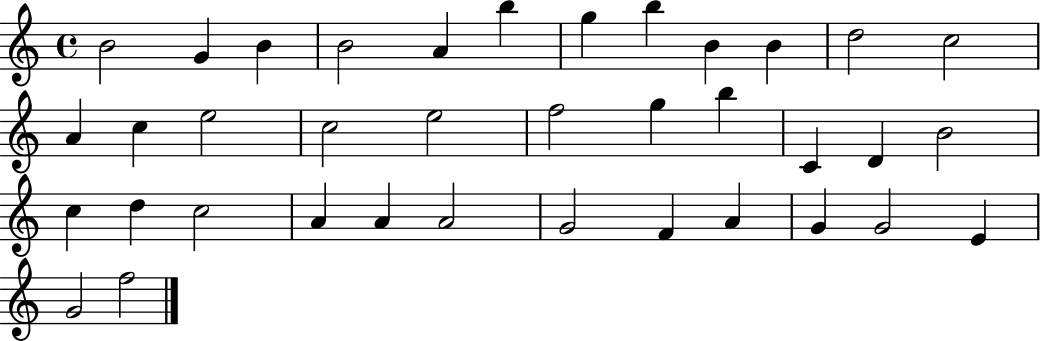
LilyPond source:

{
  \clef treble
  \time 4/4
  \defaultTimeSignature
  \key c \major
  b'2 g'4 b'4 | b'2 a'4 b''4 | g''4 b''4 b'4 b'4 | d''2 c''2 | \break a'4 c''4 e''2 | c''2 e''2 | f''2 g''4 b''4 | c'4 d'4 b'2 | \break c''4 d''4 c''2 | a'4 a'4 a'2 | g'2 f'4 a'4 | g'4 g'2 e'4 | \break g'2 f''2 | \bar "|."
}